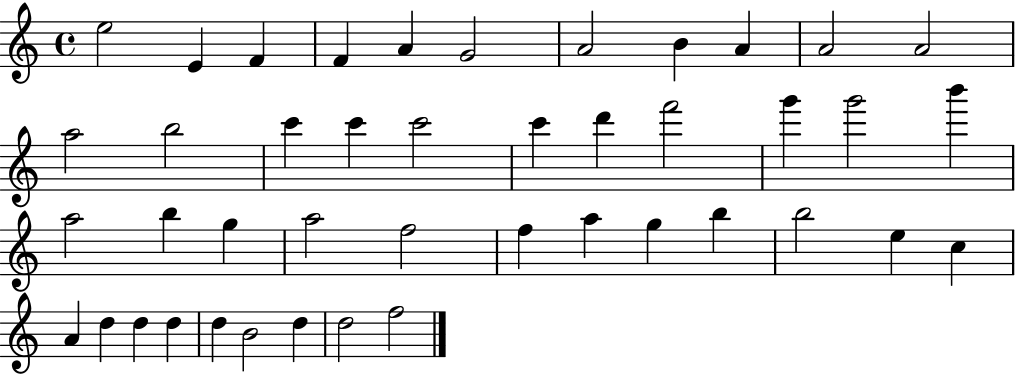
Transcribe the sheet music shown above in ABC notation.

X:1
T:
M:C
L:1/8
K:C
e4 E2 F2 | F2 A2 G4 | A4 B2 A2 | A4 A4 |
a4 b4 | c'2 c'2 c'4 | c'2 d'2 f'4 | g'2 g'4 b'2 |
a4 b2 g2 | a4 f4 | f2 a2 g2 b2 | b4 e2 c2 |
A2 d2 d2 d2 | d2 B4 d2 | d4 f4 |]